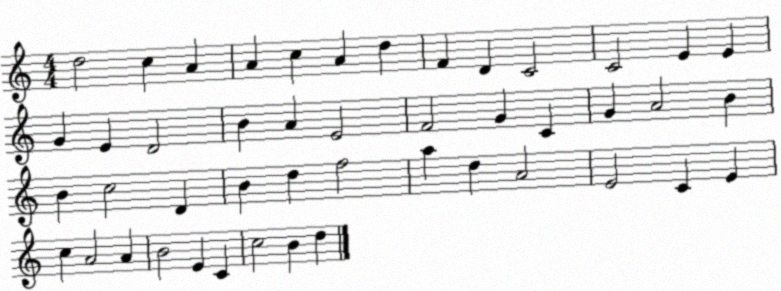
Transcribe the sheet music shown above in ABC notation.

X:1
T:
M:4/4
L:1/8
K:C
d4 c2 A2 | A2 c2 A2 d2 | F2 D2 C4 | C4 E2 E2 |
G2 E2 D4 | B2 A2 E4 | F4 G2 C2 | G2 A4 B2 |
B2 c4 D2 | B2 d2 f4 | a2 d2 A4 | E4 C2 E2 |
c2 A4 A2 | B4 E2 C2 | c4 B2 d2 |]